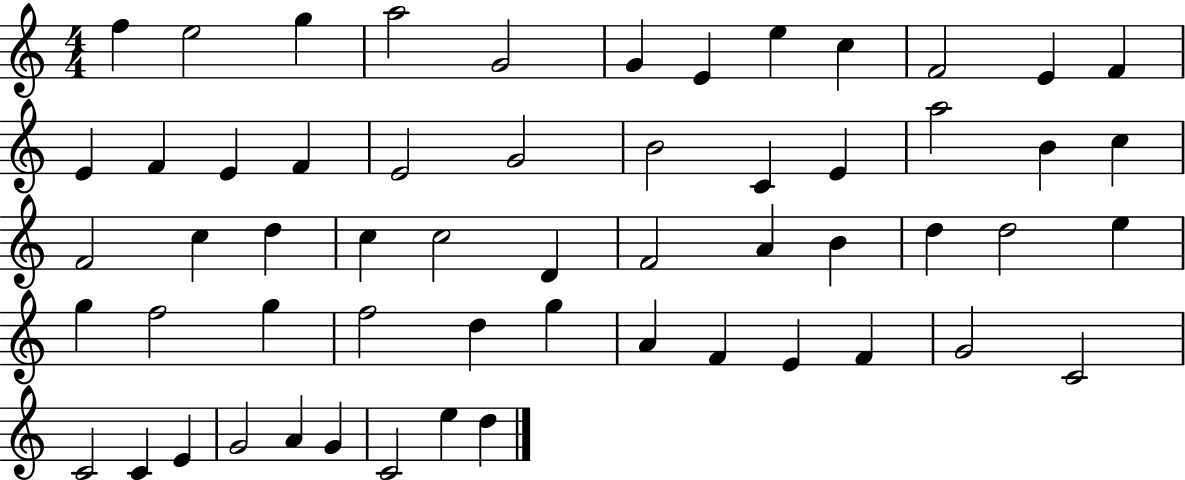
X:1
T:
M:4/4
L:1/8
K:C
f2 e4 g2 | a4 G4 | G2 E2 e2 c2 | F4 E2 F2 |
E2 F2 E2 F2 | E4 G4 | B4 C2 E2 | a4 B2 c2 |
F4 c2 d2 | c2 c4 D2 | F4 A2 B2 | d2 d4 e2 |
g2 f4 g2 | f4 d2 g2 | A2 F2 E2 F2 | G4 C4 |
C4 C2 E2 | G4 A2 G2 | C4 e2 d2 |]